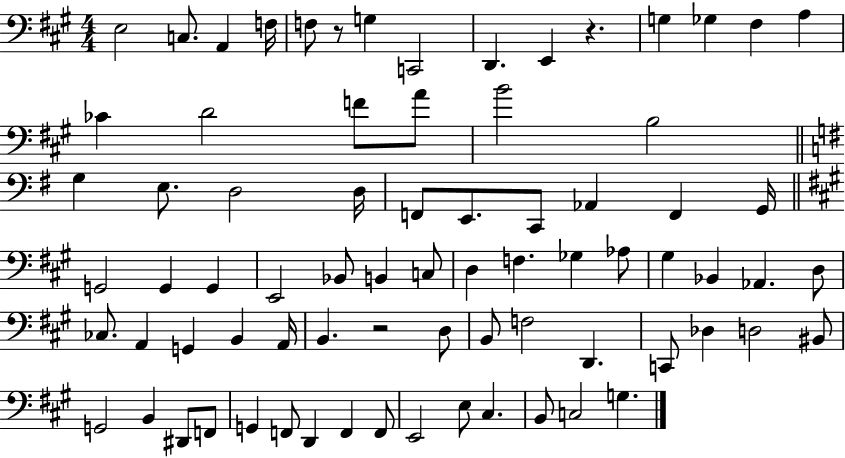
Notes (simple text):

E3/h C3/e. A2/q F3/s F3/e R/e G3/q C2/h D2/q. E2/q R/q. G3/q Gb3/q F#3/q A3/q Cb4/q D4/h F4/e A4/e B4/h B3/h G3/q E3/e. D3/h D3/s F2/e E2/e. C2/e Ab2/q F2/q G2/s G2/h G2/q G2/q E2/h Bb2/e B2/q C3/e D3/q F3/q. Gb3/q Ab3/e G#3/q Bb2/q Ab2/q. D3/e Cb3/e. A2/q G2/q B2/q A2/s B2/q. R/h D3/e B2/e F3/h D2/q. C2/e Db3/q D3/h B#2/e G2/h B2/q D#2/e F2/e G2/q F2/e D2/q F2/q F2/e E2/h E3/e C#3/q. B2/e C3/h G3/q.